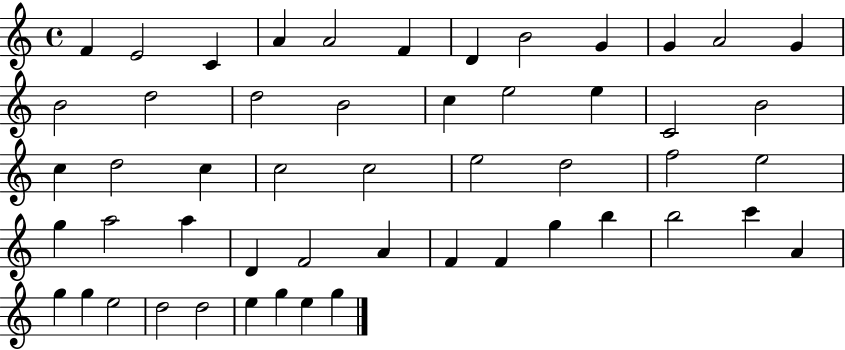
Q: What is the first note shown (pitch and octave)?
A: F4